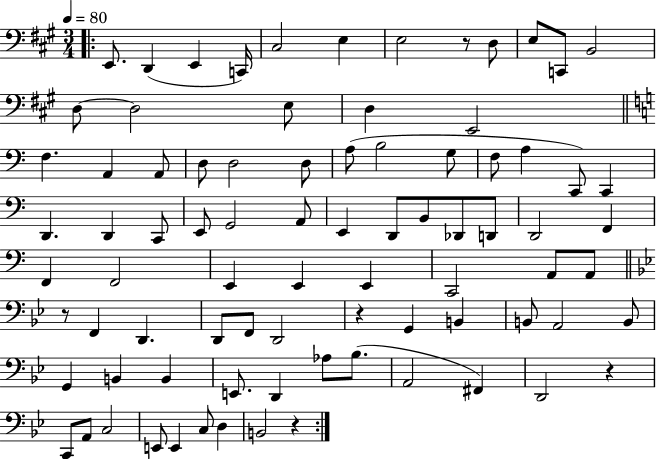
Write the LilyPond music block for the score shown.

{
  \clef bass
  \numericTimeSignature
  \time 3/4
  \key a \major
  \tempo 4 = 80
  \repeat volta 2 { \bar ".|:" e,8. d,4( e,4 c,16) | cis2 e4 | e2 r8 d8 | e8 c,8 b,2 | \break d8~ d2 e8 | d4 e,2 | \bar "||" \break \key c \major f4. a,4 a,8 | d8 d2 d8 | a8( b2 g8 | f8 a4 c,8) c,4 | \break d,4. d,4 c,8 | e,8 g,2 a,8 | e,4 d,8 b,8 des,8 d,8 | d,2 f,4 | \break f,4 f,2 | e,4 e,4 e,4 | c,2 a,8 a,8 | \bar "||" \break \key g \minor r8 f,4 d,4. | d,8 f,8 d,2 | r4 g,4 b,4 | b,8 a,2 b,8 | \break g,4 b,4 b,4 | e,8. d,4 aes8 bes8.( | a,2 fis,4) | d,2 r4 | \break c,8 a,8 c2 | e,8 e,4 c8 d4 | b,2 r4 | }
}